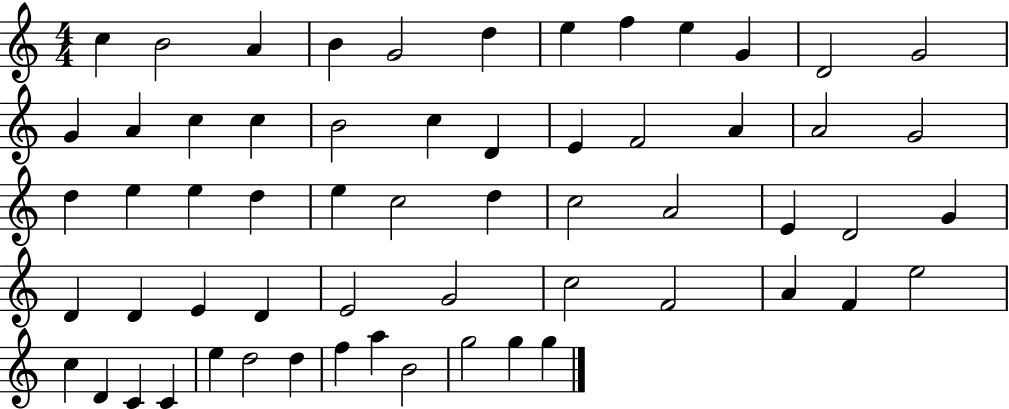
C5/q B4/h A4/q B4/q G4/h D5/q E5/q F5/q E5/q G4/q D4/h G4/h G4/q A4/q C5/q C5/q B4/h C5/q D4/q E4/q F4/h A4/q A4/h G4/h D5/q E5/q E5/q D5/q E5/q C5/h D5/q C5/h A4/h E4/q D4/h G4/q D4/q D4/q E4/q D4/q E4/h G4/h C5/h F4/h A4/q F4/q E5/h C5/q D4/q C4/q C4/q E5/q D5/h D5/q F5/q A5/q B4/h G5/h G5/q G5/q